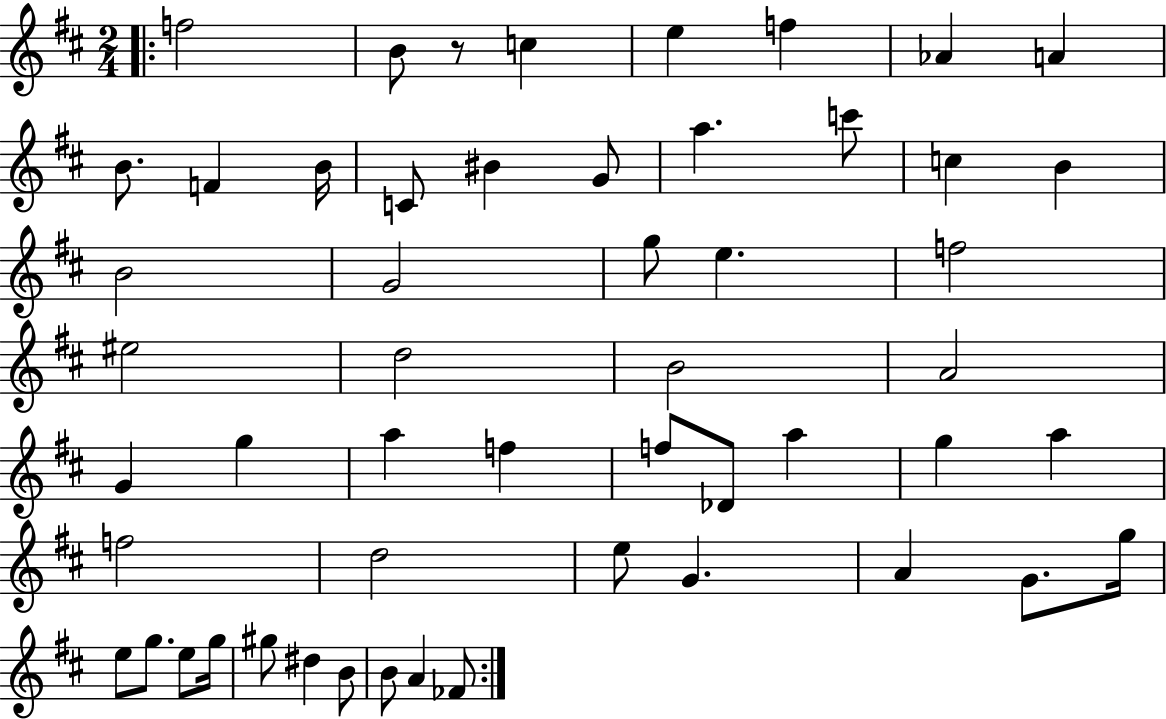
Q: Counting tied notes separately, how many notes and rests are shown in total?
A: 53